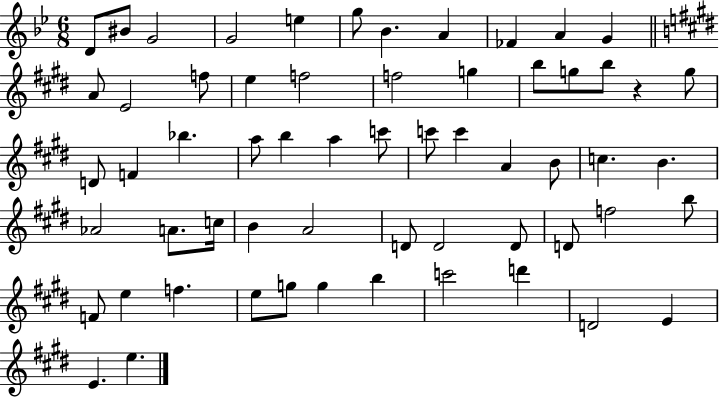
X:1
T:
M:6/8
L:1/8
K:Bb
D ^B G4 | G4 =e2 | g B3 A2 | _F2 A2 G2 ||
K:E
A E4 =f | e2 =f4 | =f4 =g2 | b =g b z2 =g |
=D =F2 _b3 | a b2 a2 =c' | =c' =c'2 A2 B | =c3 B3 |
_A4 =A3/2 =c/2 | B2 A4 | =D =D4 =D | =D =f4 b |
=F e2 =f3 | e =g =g2 b2 | =c'4 =d'2 | =D4 E2 |
E3 e3 |]